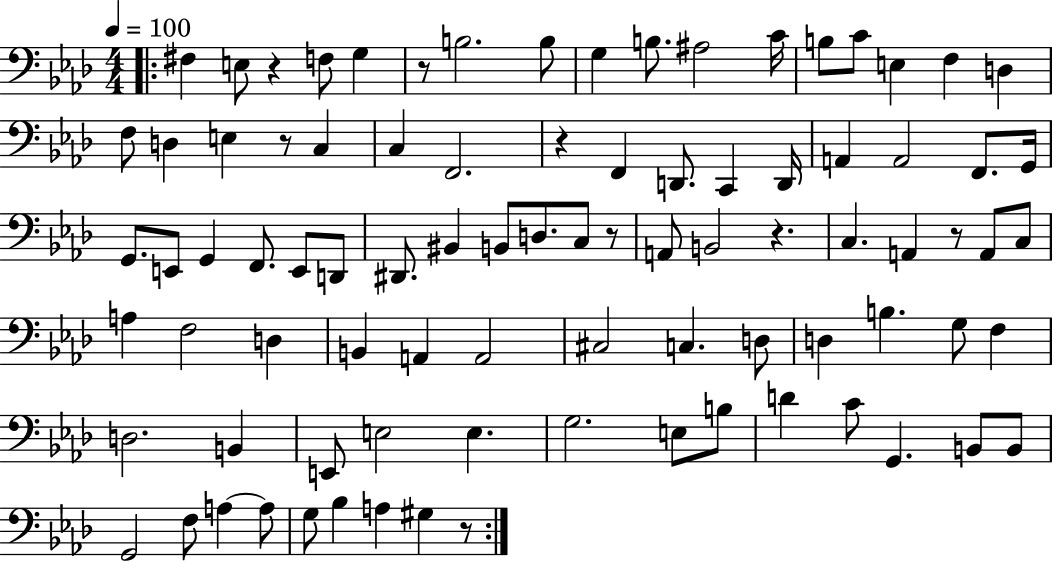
F#3/q E3/e R/q F3/e G3/q R/e B3/h. B3/e G3/q B3/e. A#3/h C4/s B3/e C4/e E3/q F3/q D3/q F3/e D3/q E3/q R/e C3/q C3/q F2/h. R/q F2/q D2/e. C2/q D2/s A2/q A2/h F2/e. G2/s G2/e. E2/e G2/q F2/e. E2/e D2/e D#2/e. B#2/q B2/e D3/e. C3/e R/e A2/e B2/h R/q. C3/q. A2/q R/e A2/e C3/e A3/q F3/h D3/q B2/q A2/q A2/h C#3/h C3/q. D3/e D3/q B3/q. G3/e F3/q D3/h. B2/q E2/e E3/h E3/q. G3/h. E3/e B3/e D4/q C4/e G2/q. B2/e B2/e G2/h F3/e A3/q A3/e G3/e Bb3/q A3/q G#3/q R/e